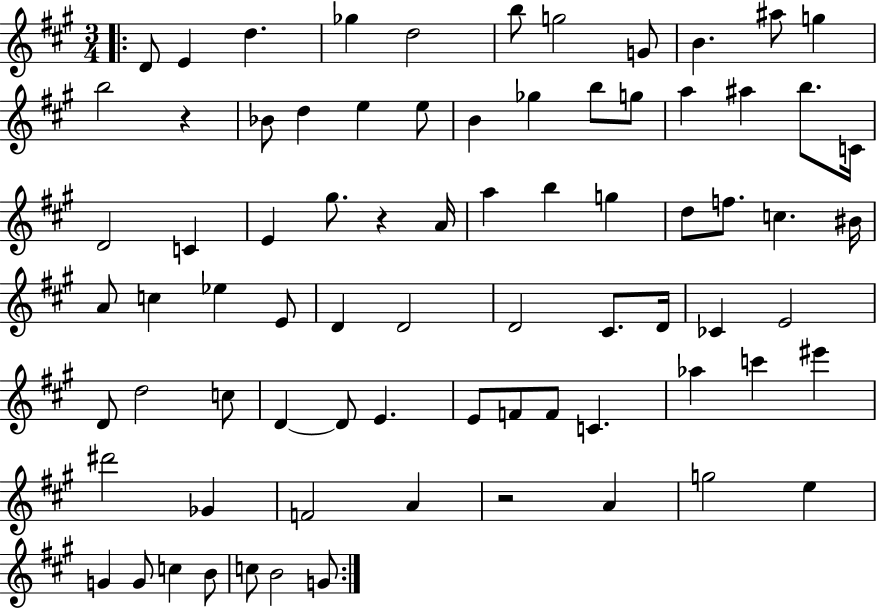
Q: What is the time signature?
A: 3/4